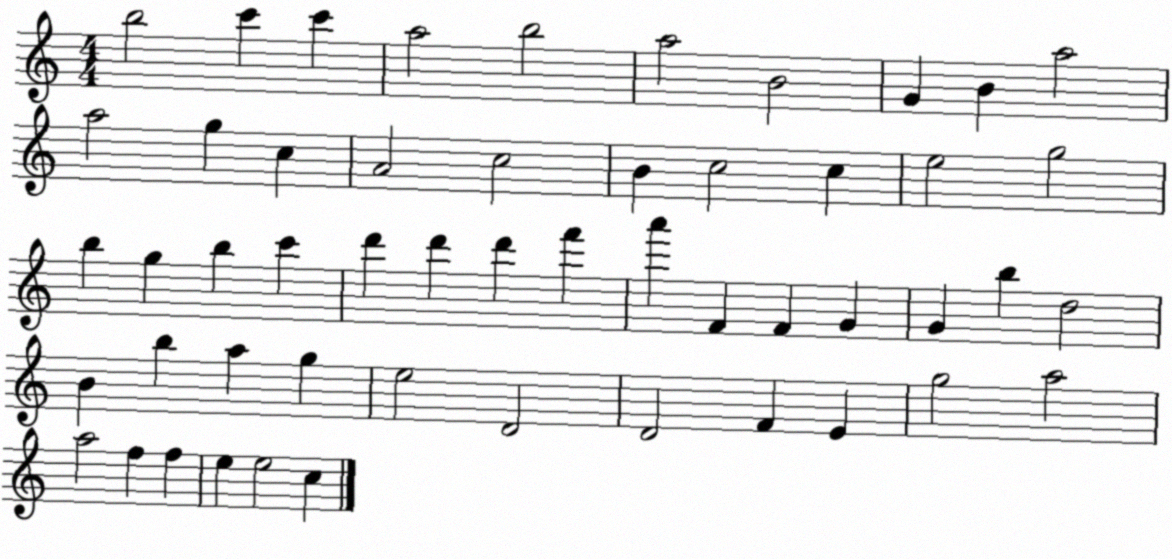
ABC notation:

X:1
T:
M:4/4
L:1/8
K:C
b4 c'2 c'2 | a4 b4 | a4 B4 | G2 B2 a4 |
a4 g2 c2 | A4 c4 | B2 c4 c2 | e4 g4 |
b2 g2 b2 c'2 | d'2 d'2 d'2 f'2 | a'2 F2 F2 G2 | G2 b2 d4 |
B2 b2 a2 g2 | e4 D4 | D4 F2 E2 | g4 a4 |
a4 f2 f2 | e2 e4 c2 |]